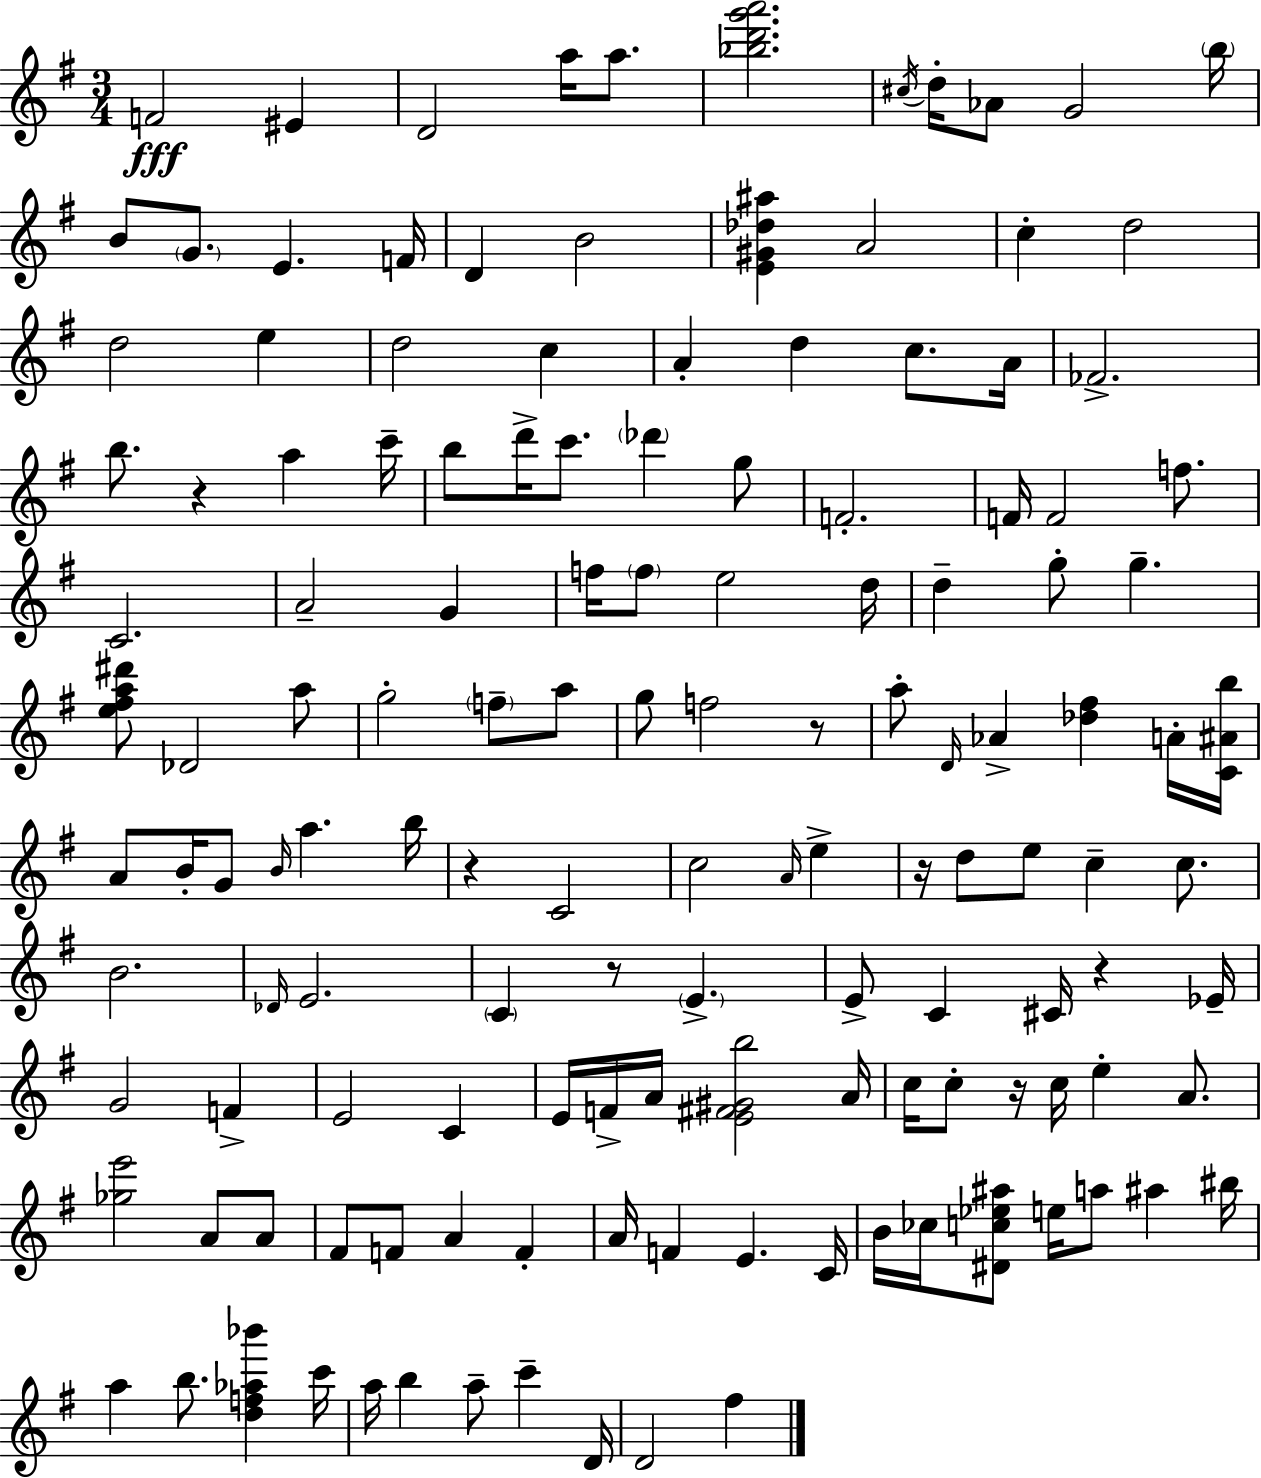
F4/h E#4/q D4/h A5/s A5/e. [Bb5,D6,G6,A6]/h. {C#5/s} D5/s Ab4/e G4/h B5/s B4/e G4/e. E4/q. F4/s D4/q B4/h [E4,G#4,Db5,A#5]/q A4/h C5/q D5/h D5/h E5/q D5/h C5/q A4/q D5/q C5/e. A4/s Fb4/h. B5/e. R/q A5/q C6/s B5/e D6/s C6/e. Db6/q G5/e F4/h. F4/s F4/h F5/e. C4/h. A4/h G4/q F5/s F5/e E5/h D5/s D5/q G5/e G5/q. [E5,F#5,A5,D#6]/e Db4/h A5/e G5/h F5/e A5/e G5/e F5/h R/e A5/e {D4/s} Ab4/q [Db5,F#5]/q A4/s [C4,A#4,B5]/s A4/e B4/s G4/e {B4/s} A5/q. B5/s R/q C4/h C5/h {A4/s} E5/q R/s D5/e E5/e C5/q C5/e. B4/h. {Db4/s} E4/h. C4/q R/e E4/q. E4/e C4/q C#4/s R/q Eb4/s G4/h F4/q E4/h C4/q E4/s F4/s A4/s [E4,F#4,G#4,B5]/h A4/s C5/s C5/e R/s C5/s E5/q A4/e. [Gb5,E6]/h A4/e A4/e F#4/e F4/e A4/q F4/q A4/s F4/q E4/q. C4/s B4/s Cb5/s [D#4,C5,Eb5,A#5]/e E5/s A5/e A#5/q B#5/s A5/q B5/e. [D5,F5,Ab5,Bb6]/q C6/s A5/s B5/q A5/e C6/q D4/s D4/h F#5/q